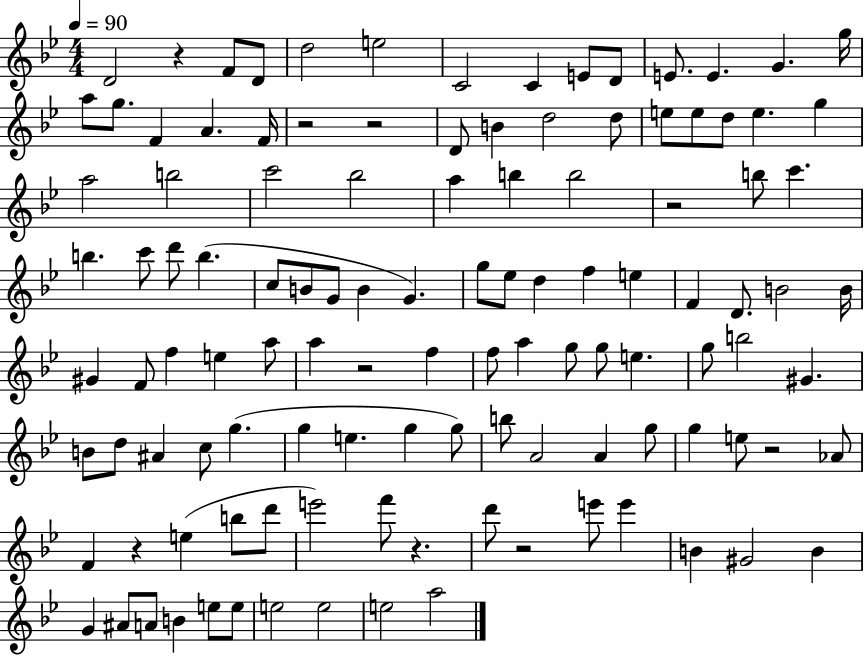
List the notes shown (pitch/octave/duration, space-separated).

D4/h R/q F4/e D4/e D5/h E5/h C4/h C4/q E4/e D4/e E4/e. E4/q. G4/q. G5/s A5/e G5/e. F4/q A4/q. F4/s R/h R/h D4/e B4/q D5/h D5/e E5/e E5/e D5/e E5/q. G5/q A5/h B5/h C6/h Bb5/h A5/q B5/q B5/h R/h B5/e C6/q. B5/q. C6/e D6/e B5/q. C5/e B4/e G4/e B4/q G4/q. G5/e Eb5/e D5/q F5/q E5/q F4/q D4/e. B4/h B4/s G#4/q F4/e F5/q E5/q A5/e A5/q R/h F5/q F5/e A5/q G5/e G5/e E5/q. G5/e B5/h G#4/q. B4/e D5/e A#4/q C5/e G5/q. G5/q E5/q. G5/q G5/e B5/e A4/h A4/q G5/e G5/q E5/e R/h Ab4/e F4/q R/q E5/q B5/e D6/e E6/h F6/e R/q. D6/e R/h E6/e E6/q B4/q G#4/h B4/q G4/q A#4/e A4/e B4/q E5/e E5/e E5/h E5/h E5/h A5/h